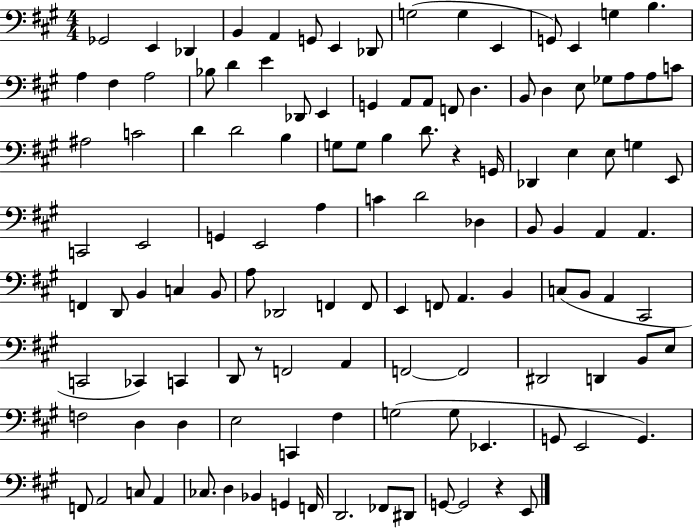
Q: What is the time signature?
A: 4/4